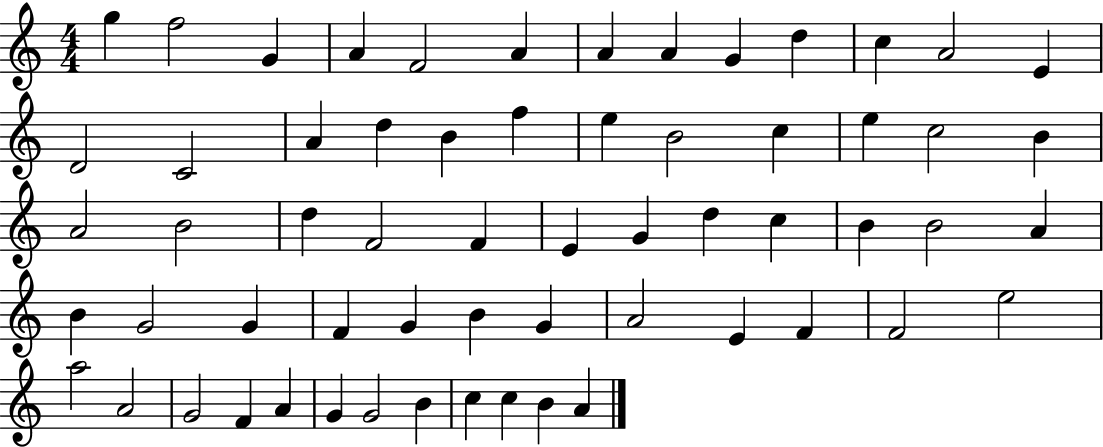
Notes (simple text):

G5/q F5/h G4/q A4/q F4/h A4/q A4/q A4/q G4/q D5/q C5/q A4/h E4/q D4/h C4/h A4/q D5/q B4/q F5/q E5/q B4/h C5/q E5/q C5/h B4/q A4/h B4/h D5/q F4/h F4/q E4/q G4/q D5/q C5/q B4/q B4/h A4/q B4/q G4/h G4/q F4/q G4/q B4/q G4/q A4/h E4/q F4/q F4/h E5/h A5/h A4/h G4/h F4/q A4/q G4/q G4/h B4/q C5/q C5/q B4/q A4/q